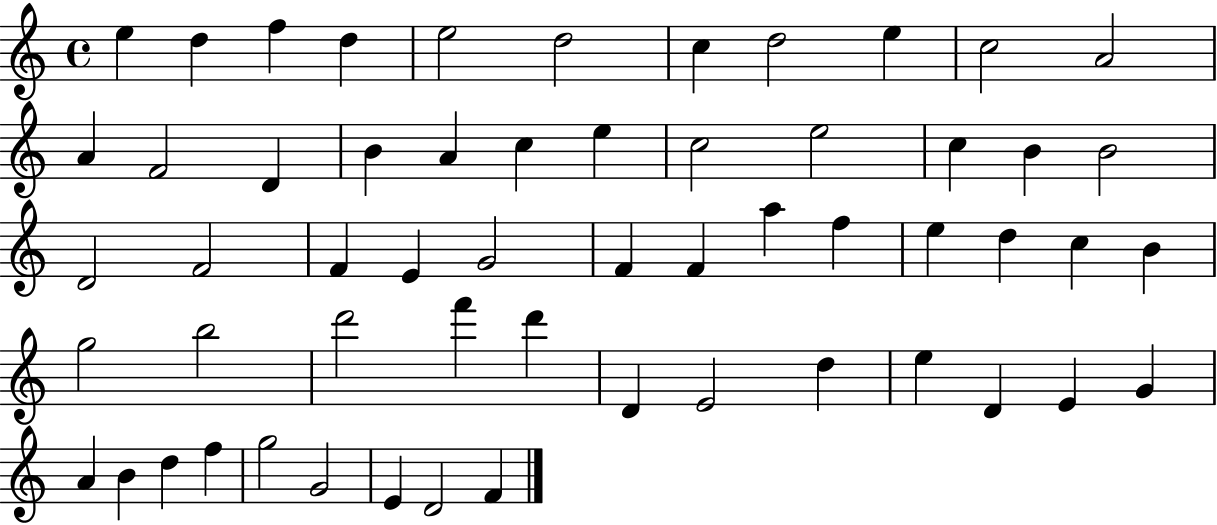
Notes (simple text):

E5/q D5/q F5/q D5/q E5/h D5/h C5/q D5/h E5/q C5/h A4/h A4/q F4/h D4/q B4/q A4/q C5/q E5/q C5/h E5/h C5/q B4/q B4/h D4/h F4/h F4/q E4/q G4/h F4/q F4/q A5/q F5/q E5/q D5/q C5/q B4/q G5/h B5/h D6/h F6/q D6/q D4/q E4/h D5/q E5/q D4/q E4/q G4/q A4/q B4/q D5/q F5/q G5/h G4/h E4/q D4/h F4/q